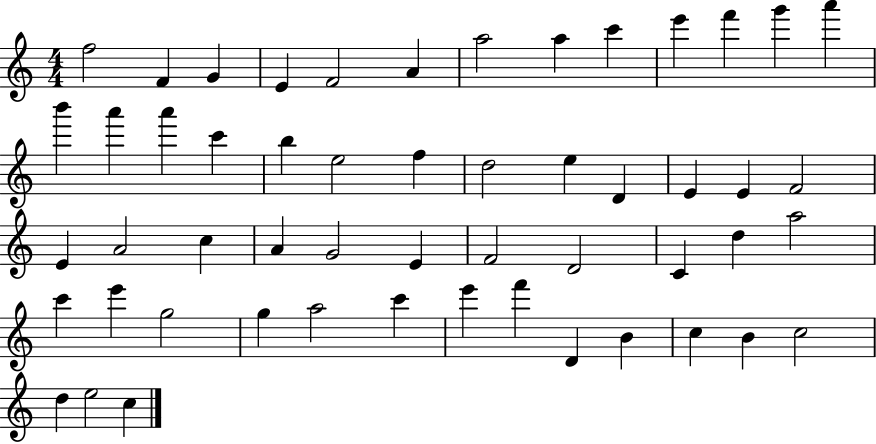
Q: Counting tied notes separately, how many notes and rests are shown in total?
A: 53